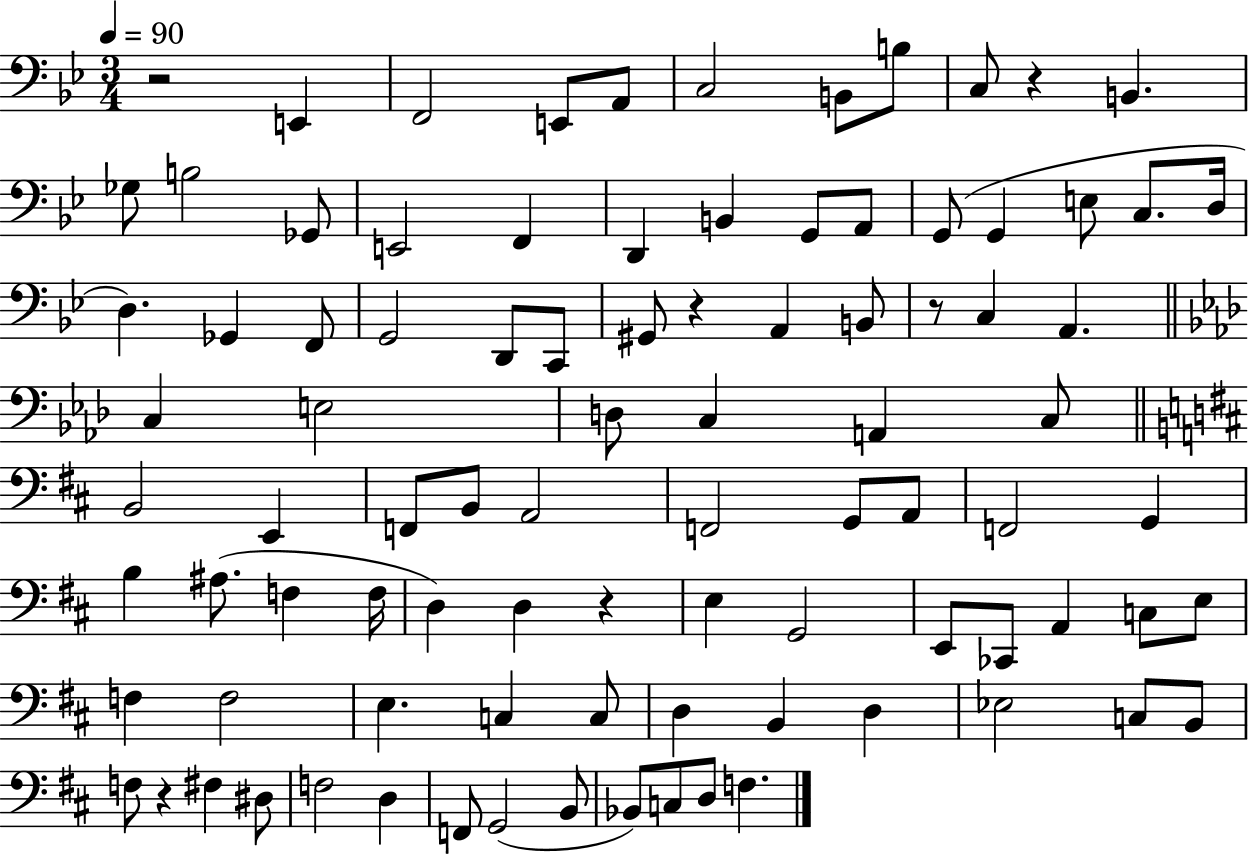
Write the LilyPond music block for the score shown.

{
  \clef bass
  \numericTimeSignature
  \time 3/4
  \key bes \major
  \tempo 4 = 90
  r2 e,4 | f,2 e,8 a,8 | c2 b,8 b8 | c8 r4 b,4. | \break ges8 b2 ges,8 | e,2 f,4 | d,4 b,4 g,8 a,8 | g,8( g,4 e8 c8. d16 | \break d4.) ges,4 f,8 | g,2 d,8 c,8 | gis,8 r4 a,4 b,8 | r8 c4 a,4. | \break \bar "||" \break \key aes \major c4 e2 | d8 c4 a,4 c8 | \bar "||" \break \key d \major b,2 e,4 | f,8 b,8 a,2 | f,2 g,8 a,8 | f,2 g,4 | \break b4 ais8.( f4 f16 | d4) d4 r4 | e4 g,2 | e,8 ces,8 a,4 c8 e8 | \break f4 f2 | e4. c4 c8 | d4 b,4 d4 | ees2 c8 b,8 | \break f8 r4 fis4 dis8 | f2 d4 | f,8 g,2( b,8 | bes,8) c8 d8 f4. | \break \bar "|."
}